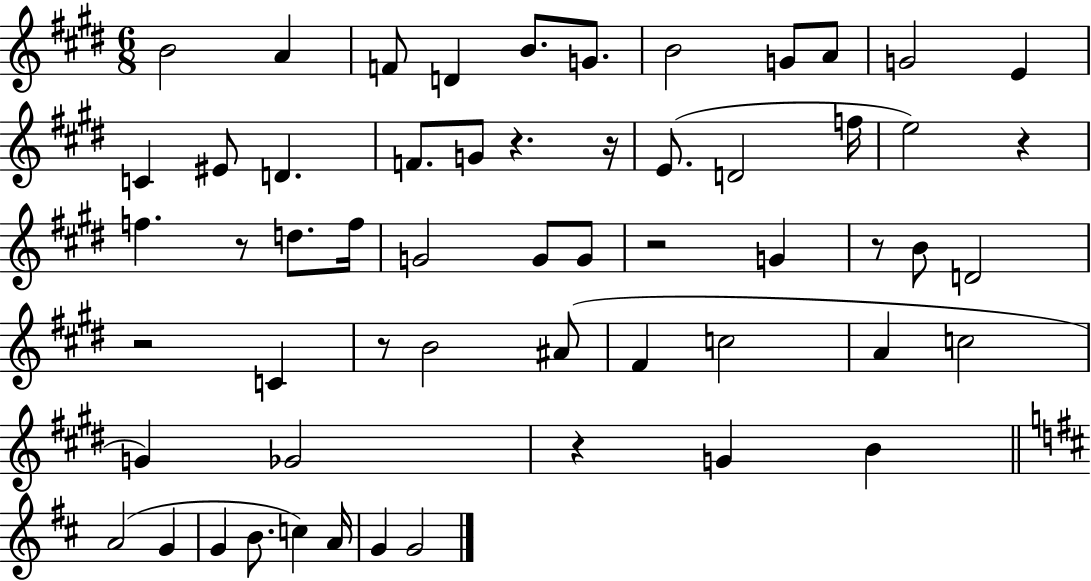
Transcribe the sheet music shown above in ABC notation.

X:1
T:
M:6/8
L:1/8
K:E
B4 A2 | =F =D2 B3/2 =G3/2 | B4 =G A | =G4 E2 |
=C2 ^E =D3 | =F3/2 =G z3 z/2 | (E3/2 =D4 =f/2 | e4) z2 |
=f3 z =d3/2 =f/2 | =G4 =G =G | z4 =G2 | z B =D4 |
z4 =C2 | z B4 (^A | F2 =c4 | A2 =c4 |
=G2) _G4 | z2 =G2 B2 ||
K:D
(A4 G2 | G2 B3/2 =c2) A/2 | G2 G4 |]